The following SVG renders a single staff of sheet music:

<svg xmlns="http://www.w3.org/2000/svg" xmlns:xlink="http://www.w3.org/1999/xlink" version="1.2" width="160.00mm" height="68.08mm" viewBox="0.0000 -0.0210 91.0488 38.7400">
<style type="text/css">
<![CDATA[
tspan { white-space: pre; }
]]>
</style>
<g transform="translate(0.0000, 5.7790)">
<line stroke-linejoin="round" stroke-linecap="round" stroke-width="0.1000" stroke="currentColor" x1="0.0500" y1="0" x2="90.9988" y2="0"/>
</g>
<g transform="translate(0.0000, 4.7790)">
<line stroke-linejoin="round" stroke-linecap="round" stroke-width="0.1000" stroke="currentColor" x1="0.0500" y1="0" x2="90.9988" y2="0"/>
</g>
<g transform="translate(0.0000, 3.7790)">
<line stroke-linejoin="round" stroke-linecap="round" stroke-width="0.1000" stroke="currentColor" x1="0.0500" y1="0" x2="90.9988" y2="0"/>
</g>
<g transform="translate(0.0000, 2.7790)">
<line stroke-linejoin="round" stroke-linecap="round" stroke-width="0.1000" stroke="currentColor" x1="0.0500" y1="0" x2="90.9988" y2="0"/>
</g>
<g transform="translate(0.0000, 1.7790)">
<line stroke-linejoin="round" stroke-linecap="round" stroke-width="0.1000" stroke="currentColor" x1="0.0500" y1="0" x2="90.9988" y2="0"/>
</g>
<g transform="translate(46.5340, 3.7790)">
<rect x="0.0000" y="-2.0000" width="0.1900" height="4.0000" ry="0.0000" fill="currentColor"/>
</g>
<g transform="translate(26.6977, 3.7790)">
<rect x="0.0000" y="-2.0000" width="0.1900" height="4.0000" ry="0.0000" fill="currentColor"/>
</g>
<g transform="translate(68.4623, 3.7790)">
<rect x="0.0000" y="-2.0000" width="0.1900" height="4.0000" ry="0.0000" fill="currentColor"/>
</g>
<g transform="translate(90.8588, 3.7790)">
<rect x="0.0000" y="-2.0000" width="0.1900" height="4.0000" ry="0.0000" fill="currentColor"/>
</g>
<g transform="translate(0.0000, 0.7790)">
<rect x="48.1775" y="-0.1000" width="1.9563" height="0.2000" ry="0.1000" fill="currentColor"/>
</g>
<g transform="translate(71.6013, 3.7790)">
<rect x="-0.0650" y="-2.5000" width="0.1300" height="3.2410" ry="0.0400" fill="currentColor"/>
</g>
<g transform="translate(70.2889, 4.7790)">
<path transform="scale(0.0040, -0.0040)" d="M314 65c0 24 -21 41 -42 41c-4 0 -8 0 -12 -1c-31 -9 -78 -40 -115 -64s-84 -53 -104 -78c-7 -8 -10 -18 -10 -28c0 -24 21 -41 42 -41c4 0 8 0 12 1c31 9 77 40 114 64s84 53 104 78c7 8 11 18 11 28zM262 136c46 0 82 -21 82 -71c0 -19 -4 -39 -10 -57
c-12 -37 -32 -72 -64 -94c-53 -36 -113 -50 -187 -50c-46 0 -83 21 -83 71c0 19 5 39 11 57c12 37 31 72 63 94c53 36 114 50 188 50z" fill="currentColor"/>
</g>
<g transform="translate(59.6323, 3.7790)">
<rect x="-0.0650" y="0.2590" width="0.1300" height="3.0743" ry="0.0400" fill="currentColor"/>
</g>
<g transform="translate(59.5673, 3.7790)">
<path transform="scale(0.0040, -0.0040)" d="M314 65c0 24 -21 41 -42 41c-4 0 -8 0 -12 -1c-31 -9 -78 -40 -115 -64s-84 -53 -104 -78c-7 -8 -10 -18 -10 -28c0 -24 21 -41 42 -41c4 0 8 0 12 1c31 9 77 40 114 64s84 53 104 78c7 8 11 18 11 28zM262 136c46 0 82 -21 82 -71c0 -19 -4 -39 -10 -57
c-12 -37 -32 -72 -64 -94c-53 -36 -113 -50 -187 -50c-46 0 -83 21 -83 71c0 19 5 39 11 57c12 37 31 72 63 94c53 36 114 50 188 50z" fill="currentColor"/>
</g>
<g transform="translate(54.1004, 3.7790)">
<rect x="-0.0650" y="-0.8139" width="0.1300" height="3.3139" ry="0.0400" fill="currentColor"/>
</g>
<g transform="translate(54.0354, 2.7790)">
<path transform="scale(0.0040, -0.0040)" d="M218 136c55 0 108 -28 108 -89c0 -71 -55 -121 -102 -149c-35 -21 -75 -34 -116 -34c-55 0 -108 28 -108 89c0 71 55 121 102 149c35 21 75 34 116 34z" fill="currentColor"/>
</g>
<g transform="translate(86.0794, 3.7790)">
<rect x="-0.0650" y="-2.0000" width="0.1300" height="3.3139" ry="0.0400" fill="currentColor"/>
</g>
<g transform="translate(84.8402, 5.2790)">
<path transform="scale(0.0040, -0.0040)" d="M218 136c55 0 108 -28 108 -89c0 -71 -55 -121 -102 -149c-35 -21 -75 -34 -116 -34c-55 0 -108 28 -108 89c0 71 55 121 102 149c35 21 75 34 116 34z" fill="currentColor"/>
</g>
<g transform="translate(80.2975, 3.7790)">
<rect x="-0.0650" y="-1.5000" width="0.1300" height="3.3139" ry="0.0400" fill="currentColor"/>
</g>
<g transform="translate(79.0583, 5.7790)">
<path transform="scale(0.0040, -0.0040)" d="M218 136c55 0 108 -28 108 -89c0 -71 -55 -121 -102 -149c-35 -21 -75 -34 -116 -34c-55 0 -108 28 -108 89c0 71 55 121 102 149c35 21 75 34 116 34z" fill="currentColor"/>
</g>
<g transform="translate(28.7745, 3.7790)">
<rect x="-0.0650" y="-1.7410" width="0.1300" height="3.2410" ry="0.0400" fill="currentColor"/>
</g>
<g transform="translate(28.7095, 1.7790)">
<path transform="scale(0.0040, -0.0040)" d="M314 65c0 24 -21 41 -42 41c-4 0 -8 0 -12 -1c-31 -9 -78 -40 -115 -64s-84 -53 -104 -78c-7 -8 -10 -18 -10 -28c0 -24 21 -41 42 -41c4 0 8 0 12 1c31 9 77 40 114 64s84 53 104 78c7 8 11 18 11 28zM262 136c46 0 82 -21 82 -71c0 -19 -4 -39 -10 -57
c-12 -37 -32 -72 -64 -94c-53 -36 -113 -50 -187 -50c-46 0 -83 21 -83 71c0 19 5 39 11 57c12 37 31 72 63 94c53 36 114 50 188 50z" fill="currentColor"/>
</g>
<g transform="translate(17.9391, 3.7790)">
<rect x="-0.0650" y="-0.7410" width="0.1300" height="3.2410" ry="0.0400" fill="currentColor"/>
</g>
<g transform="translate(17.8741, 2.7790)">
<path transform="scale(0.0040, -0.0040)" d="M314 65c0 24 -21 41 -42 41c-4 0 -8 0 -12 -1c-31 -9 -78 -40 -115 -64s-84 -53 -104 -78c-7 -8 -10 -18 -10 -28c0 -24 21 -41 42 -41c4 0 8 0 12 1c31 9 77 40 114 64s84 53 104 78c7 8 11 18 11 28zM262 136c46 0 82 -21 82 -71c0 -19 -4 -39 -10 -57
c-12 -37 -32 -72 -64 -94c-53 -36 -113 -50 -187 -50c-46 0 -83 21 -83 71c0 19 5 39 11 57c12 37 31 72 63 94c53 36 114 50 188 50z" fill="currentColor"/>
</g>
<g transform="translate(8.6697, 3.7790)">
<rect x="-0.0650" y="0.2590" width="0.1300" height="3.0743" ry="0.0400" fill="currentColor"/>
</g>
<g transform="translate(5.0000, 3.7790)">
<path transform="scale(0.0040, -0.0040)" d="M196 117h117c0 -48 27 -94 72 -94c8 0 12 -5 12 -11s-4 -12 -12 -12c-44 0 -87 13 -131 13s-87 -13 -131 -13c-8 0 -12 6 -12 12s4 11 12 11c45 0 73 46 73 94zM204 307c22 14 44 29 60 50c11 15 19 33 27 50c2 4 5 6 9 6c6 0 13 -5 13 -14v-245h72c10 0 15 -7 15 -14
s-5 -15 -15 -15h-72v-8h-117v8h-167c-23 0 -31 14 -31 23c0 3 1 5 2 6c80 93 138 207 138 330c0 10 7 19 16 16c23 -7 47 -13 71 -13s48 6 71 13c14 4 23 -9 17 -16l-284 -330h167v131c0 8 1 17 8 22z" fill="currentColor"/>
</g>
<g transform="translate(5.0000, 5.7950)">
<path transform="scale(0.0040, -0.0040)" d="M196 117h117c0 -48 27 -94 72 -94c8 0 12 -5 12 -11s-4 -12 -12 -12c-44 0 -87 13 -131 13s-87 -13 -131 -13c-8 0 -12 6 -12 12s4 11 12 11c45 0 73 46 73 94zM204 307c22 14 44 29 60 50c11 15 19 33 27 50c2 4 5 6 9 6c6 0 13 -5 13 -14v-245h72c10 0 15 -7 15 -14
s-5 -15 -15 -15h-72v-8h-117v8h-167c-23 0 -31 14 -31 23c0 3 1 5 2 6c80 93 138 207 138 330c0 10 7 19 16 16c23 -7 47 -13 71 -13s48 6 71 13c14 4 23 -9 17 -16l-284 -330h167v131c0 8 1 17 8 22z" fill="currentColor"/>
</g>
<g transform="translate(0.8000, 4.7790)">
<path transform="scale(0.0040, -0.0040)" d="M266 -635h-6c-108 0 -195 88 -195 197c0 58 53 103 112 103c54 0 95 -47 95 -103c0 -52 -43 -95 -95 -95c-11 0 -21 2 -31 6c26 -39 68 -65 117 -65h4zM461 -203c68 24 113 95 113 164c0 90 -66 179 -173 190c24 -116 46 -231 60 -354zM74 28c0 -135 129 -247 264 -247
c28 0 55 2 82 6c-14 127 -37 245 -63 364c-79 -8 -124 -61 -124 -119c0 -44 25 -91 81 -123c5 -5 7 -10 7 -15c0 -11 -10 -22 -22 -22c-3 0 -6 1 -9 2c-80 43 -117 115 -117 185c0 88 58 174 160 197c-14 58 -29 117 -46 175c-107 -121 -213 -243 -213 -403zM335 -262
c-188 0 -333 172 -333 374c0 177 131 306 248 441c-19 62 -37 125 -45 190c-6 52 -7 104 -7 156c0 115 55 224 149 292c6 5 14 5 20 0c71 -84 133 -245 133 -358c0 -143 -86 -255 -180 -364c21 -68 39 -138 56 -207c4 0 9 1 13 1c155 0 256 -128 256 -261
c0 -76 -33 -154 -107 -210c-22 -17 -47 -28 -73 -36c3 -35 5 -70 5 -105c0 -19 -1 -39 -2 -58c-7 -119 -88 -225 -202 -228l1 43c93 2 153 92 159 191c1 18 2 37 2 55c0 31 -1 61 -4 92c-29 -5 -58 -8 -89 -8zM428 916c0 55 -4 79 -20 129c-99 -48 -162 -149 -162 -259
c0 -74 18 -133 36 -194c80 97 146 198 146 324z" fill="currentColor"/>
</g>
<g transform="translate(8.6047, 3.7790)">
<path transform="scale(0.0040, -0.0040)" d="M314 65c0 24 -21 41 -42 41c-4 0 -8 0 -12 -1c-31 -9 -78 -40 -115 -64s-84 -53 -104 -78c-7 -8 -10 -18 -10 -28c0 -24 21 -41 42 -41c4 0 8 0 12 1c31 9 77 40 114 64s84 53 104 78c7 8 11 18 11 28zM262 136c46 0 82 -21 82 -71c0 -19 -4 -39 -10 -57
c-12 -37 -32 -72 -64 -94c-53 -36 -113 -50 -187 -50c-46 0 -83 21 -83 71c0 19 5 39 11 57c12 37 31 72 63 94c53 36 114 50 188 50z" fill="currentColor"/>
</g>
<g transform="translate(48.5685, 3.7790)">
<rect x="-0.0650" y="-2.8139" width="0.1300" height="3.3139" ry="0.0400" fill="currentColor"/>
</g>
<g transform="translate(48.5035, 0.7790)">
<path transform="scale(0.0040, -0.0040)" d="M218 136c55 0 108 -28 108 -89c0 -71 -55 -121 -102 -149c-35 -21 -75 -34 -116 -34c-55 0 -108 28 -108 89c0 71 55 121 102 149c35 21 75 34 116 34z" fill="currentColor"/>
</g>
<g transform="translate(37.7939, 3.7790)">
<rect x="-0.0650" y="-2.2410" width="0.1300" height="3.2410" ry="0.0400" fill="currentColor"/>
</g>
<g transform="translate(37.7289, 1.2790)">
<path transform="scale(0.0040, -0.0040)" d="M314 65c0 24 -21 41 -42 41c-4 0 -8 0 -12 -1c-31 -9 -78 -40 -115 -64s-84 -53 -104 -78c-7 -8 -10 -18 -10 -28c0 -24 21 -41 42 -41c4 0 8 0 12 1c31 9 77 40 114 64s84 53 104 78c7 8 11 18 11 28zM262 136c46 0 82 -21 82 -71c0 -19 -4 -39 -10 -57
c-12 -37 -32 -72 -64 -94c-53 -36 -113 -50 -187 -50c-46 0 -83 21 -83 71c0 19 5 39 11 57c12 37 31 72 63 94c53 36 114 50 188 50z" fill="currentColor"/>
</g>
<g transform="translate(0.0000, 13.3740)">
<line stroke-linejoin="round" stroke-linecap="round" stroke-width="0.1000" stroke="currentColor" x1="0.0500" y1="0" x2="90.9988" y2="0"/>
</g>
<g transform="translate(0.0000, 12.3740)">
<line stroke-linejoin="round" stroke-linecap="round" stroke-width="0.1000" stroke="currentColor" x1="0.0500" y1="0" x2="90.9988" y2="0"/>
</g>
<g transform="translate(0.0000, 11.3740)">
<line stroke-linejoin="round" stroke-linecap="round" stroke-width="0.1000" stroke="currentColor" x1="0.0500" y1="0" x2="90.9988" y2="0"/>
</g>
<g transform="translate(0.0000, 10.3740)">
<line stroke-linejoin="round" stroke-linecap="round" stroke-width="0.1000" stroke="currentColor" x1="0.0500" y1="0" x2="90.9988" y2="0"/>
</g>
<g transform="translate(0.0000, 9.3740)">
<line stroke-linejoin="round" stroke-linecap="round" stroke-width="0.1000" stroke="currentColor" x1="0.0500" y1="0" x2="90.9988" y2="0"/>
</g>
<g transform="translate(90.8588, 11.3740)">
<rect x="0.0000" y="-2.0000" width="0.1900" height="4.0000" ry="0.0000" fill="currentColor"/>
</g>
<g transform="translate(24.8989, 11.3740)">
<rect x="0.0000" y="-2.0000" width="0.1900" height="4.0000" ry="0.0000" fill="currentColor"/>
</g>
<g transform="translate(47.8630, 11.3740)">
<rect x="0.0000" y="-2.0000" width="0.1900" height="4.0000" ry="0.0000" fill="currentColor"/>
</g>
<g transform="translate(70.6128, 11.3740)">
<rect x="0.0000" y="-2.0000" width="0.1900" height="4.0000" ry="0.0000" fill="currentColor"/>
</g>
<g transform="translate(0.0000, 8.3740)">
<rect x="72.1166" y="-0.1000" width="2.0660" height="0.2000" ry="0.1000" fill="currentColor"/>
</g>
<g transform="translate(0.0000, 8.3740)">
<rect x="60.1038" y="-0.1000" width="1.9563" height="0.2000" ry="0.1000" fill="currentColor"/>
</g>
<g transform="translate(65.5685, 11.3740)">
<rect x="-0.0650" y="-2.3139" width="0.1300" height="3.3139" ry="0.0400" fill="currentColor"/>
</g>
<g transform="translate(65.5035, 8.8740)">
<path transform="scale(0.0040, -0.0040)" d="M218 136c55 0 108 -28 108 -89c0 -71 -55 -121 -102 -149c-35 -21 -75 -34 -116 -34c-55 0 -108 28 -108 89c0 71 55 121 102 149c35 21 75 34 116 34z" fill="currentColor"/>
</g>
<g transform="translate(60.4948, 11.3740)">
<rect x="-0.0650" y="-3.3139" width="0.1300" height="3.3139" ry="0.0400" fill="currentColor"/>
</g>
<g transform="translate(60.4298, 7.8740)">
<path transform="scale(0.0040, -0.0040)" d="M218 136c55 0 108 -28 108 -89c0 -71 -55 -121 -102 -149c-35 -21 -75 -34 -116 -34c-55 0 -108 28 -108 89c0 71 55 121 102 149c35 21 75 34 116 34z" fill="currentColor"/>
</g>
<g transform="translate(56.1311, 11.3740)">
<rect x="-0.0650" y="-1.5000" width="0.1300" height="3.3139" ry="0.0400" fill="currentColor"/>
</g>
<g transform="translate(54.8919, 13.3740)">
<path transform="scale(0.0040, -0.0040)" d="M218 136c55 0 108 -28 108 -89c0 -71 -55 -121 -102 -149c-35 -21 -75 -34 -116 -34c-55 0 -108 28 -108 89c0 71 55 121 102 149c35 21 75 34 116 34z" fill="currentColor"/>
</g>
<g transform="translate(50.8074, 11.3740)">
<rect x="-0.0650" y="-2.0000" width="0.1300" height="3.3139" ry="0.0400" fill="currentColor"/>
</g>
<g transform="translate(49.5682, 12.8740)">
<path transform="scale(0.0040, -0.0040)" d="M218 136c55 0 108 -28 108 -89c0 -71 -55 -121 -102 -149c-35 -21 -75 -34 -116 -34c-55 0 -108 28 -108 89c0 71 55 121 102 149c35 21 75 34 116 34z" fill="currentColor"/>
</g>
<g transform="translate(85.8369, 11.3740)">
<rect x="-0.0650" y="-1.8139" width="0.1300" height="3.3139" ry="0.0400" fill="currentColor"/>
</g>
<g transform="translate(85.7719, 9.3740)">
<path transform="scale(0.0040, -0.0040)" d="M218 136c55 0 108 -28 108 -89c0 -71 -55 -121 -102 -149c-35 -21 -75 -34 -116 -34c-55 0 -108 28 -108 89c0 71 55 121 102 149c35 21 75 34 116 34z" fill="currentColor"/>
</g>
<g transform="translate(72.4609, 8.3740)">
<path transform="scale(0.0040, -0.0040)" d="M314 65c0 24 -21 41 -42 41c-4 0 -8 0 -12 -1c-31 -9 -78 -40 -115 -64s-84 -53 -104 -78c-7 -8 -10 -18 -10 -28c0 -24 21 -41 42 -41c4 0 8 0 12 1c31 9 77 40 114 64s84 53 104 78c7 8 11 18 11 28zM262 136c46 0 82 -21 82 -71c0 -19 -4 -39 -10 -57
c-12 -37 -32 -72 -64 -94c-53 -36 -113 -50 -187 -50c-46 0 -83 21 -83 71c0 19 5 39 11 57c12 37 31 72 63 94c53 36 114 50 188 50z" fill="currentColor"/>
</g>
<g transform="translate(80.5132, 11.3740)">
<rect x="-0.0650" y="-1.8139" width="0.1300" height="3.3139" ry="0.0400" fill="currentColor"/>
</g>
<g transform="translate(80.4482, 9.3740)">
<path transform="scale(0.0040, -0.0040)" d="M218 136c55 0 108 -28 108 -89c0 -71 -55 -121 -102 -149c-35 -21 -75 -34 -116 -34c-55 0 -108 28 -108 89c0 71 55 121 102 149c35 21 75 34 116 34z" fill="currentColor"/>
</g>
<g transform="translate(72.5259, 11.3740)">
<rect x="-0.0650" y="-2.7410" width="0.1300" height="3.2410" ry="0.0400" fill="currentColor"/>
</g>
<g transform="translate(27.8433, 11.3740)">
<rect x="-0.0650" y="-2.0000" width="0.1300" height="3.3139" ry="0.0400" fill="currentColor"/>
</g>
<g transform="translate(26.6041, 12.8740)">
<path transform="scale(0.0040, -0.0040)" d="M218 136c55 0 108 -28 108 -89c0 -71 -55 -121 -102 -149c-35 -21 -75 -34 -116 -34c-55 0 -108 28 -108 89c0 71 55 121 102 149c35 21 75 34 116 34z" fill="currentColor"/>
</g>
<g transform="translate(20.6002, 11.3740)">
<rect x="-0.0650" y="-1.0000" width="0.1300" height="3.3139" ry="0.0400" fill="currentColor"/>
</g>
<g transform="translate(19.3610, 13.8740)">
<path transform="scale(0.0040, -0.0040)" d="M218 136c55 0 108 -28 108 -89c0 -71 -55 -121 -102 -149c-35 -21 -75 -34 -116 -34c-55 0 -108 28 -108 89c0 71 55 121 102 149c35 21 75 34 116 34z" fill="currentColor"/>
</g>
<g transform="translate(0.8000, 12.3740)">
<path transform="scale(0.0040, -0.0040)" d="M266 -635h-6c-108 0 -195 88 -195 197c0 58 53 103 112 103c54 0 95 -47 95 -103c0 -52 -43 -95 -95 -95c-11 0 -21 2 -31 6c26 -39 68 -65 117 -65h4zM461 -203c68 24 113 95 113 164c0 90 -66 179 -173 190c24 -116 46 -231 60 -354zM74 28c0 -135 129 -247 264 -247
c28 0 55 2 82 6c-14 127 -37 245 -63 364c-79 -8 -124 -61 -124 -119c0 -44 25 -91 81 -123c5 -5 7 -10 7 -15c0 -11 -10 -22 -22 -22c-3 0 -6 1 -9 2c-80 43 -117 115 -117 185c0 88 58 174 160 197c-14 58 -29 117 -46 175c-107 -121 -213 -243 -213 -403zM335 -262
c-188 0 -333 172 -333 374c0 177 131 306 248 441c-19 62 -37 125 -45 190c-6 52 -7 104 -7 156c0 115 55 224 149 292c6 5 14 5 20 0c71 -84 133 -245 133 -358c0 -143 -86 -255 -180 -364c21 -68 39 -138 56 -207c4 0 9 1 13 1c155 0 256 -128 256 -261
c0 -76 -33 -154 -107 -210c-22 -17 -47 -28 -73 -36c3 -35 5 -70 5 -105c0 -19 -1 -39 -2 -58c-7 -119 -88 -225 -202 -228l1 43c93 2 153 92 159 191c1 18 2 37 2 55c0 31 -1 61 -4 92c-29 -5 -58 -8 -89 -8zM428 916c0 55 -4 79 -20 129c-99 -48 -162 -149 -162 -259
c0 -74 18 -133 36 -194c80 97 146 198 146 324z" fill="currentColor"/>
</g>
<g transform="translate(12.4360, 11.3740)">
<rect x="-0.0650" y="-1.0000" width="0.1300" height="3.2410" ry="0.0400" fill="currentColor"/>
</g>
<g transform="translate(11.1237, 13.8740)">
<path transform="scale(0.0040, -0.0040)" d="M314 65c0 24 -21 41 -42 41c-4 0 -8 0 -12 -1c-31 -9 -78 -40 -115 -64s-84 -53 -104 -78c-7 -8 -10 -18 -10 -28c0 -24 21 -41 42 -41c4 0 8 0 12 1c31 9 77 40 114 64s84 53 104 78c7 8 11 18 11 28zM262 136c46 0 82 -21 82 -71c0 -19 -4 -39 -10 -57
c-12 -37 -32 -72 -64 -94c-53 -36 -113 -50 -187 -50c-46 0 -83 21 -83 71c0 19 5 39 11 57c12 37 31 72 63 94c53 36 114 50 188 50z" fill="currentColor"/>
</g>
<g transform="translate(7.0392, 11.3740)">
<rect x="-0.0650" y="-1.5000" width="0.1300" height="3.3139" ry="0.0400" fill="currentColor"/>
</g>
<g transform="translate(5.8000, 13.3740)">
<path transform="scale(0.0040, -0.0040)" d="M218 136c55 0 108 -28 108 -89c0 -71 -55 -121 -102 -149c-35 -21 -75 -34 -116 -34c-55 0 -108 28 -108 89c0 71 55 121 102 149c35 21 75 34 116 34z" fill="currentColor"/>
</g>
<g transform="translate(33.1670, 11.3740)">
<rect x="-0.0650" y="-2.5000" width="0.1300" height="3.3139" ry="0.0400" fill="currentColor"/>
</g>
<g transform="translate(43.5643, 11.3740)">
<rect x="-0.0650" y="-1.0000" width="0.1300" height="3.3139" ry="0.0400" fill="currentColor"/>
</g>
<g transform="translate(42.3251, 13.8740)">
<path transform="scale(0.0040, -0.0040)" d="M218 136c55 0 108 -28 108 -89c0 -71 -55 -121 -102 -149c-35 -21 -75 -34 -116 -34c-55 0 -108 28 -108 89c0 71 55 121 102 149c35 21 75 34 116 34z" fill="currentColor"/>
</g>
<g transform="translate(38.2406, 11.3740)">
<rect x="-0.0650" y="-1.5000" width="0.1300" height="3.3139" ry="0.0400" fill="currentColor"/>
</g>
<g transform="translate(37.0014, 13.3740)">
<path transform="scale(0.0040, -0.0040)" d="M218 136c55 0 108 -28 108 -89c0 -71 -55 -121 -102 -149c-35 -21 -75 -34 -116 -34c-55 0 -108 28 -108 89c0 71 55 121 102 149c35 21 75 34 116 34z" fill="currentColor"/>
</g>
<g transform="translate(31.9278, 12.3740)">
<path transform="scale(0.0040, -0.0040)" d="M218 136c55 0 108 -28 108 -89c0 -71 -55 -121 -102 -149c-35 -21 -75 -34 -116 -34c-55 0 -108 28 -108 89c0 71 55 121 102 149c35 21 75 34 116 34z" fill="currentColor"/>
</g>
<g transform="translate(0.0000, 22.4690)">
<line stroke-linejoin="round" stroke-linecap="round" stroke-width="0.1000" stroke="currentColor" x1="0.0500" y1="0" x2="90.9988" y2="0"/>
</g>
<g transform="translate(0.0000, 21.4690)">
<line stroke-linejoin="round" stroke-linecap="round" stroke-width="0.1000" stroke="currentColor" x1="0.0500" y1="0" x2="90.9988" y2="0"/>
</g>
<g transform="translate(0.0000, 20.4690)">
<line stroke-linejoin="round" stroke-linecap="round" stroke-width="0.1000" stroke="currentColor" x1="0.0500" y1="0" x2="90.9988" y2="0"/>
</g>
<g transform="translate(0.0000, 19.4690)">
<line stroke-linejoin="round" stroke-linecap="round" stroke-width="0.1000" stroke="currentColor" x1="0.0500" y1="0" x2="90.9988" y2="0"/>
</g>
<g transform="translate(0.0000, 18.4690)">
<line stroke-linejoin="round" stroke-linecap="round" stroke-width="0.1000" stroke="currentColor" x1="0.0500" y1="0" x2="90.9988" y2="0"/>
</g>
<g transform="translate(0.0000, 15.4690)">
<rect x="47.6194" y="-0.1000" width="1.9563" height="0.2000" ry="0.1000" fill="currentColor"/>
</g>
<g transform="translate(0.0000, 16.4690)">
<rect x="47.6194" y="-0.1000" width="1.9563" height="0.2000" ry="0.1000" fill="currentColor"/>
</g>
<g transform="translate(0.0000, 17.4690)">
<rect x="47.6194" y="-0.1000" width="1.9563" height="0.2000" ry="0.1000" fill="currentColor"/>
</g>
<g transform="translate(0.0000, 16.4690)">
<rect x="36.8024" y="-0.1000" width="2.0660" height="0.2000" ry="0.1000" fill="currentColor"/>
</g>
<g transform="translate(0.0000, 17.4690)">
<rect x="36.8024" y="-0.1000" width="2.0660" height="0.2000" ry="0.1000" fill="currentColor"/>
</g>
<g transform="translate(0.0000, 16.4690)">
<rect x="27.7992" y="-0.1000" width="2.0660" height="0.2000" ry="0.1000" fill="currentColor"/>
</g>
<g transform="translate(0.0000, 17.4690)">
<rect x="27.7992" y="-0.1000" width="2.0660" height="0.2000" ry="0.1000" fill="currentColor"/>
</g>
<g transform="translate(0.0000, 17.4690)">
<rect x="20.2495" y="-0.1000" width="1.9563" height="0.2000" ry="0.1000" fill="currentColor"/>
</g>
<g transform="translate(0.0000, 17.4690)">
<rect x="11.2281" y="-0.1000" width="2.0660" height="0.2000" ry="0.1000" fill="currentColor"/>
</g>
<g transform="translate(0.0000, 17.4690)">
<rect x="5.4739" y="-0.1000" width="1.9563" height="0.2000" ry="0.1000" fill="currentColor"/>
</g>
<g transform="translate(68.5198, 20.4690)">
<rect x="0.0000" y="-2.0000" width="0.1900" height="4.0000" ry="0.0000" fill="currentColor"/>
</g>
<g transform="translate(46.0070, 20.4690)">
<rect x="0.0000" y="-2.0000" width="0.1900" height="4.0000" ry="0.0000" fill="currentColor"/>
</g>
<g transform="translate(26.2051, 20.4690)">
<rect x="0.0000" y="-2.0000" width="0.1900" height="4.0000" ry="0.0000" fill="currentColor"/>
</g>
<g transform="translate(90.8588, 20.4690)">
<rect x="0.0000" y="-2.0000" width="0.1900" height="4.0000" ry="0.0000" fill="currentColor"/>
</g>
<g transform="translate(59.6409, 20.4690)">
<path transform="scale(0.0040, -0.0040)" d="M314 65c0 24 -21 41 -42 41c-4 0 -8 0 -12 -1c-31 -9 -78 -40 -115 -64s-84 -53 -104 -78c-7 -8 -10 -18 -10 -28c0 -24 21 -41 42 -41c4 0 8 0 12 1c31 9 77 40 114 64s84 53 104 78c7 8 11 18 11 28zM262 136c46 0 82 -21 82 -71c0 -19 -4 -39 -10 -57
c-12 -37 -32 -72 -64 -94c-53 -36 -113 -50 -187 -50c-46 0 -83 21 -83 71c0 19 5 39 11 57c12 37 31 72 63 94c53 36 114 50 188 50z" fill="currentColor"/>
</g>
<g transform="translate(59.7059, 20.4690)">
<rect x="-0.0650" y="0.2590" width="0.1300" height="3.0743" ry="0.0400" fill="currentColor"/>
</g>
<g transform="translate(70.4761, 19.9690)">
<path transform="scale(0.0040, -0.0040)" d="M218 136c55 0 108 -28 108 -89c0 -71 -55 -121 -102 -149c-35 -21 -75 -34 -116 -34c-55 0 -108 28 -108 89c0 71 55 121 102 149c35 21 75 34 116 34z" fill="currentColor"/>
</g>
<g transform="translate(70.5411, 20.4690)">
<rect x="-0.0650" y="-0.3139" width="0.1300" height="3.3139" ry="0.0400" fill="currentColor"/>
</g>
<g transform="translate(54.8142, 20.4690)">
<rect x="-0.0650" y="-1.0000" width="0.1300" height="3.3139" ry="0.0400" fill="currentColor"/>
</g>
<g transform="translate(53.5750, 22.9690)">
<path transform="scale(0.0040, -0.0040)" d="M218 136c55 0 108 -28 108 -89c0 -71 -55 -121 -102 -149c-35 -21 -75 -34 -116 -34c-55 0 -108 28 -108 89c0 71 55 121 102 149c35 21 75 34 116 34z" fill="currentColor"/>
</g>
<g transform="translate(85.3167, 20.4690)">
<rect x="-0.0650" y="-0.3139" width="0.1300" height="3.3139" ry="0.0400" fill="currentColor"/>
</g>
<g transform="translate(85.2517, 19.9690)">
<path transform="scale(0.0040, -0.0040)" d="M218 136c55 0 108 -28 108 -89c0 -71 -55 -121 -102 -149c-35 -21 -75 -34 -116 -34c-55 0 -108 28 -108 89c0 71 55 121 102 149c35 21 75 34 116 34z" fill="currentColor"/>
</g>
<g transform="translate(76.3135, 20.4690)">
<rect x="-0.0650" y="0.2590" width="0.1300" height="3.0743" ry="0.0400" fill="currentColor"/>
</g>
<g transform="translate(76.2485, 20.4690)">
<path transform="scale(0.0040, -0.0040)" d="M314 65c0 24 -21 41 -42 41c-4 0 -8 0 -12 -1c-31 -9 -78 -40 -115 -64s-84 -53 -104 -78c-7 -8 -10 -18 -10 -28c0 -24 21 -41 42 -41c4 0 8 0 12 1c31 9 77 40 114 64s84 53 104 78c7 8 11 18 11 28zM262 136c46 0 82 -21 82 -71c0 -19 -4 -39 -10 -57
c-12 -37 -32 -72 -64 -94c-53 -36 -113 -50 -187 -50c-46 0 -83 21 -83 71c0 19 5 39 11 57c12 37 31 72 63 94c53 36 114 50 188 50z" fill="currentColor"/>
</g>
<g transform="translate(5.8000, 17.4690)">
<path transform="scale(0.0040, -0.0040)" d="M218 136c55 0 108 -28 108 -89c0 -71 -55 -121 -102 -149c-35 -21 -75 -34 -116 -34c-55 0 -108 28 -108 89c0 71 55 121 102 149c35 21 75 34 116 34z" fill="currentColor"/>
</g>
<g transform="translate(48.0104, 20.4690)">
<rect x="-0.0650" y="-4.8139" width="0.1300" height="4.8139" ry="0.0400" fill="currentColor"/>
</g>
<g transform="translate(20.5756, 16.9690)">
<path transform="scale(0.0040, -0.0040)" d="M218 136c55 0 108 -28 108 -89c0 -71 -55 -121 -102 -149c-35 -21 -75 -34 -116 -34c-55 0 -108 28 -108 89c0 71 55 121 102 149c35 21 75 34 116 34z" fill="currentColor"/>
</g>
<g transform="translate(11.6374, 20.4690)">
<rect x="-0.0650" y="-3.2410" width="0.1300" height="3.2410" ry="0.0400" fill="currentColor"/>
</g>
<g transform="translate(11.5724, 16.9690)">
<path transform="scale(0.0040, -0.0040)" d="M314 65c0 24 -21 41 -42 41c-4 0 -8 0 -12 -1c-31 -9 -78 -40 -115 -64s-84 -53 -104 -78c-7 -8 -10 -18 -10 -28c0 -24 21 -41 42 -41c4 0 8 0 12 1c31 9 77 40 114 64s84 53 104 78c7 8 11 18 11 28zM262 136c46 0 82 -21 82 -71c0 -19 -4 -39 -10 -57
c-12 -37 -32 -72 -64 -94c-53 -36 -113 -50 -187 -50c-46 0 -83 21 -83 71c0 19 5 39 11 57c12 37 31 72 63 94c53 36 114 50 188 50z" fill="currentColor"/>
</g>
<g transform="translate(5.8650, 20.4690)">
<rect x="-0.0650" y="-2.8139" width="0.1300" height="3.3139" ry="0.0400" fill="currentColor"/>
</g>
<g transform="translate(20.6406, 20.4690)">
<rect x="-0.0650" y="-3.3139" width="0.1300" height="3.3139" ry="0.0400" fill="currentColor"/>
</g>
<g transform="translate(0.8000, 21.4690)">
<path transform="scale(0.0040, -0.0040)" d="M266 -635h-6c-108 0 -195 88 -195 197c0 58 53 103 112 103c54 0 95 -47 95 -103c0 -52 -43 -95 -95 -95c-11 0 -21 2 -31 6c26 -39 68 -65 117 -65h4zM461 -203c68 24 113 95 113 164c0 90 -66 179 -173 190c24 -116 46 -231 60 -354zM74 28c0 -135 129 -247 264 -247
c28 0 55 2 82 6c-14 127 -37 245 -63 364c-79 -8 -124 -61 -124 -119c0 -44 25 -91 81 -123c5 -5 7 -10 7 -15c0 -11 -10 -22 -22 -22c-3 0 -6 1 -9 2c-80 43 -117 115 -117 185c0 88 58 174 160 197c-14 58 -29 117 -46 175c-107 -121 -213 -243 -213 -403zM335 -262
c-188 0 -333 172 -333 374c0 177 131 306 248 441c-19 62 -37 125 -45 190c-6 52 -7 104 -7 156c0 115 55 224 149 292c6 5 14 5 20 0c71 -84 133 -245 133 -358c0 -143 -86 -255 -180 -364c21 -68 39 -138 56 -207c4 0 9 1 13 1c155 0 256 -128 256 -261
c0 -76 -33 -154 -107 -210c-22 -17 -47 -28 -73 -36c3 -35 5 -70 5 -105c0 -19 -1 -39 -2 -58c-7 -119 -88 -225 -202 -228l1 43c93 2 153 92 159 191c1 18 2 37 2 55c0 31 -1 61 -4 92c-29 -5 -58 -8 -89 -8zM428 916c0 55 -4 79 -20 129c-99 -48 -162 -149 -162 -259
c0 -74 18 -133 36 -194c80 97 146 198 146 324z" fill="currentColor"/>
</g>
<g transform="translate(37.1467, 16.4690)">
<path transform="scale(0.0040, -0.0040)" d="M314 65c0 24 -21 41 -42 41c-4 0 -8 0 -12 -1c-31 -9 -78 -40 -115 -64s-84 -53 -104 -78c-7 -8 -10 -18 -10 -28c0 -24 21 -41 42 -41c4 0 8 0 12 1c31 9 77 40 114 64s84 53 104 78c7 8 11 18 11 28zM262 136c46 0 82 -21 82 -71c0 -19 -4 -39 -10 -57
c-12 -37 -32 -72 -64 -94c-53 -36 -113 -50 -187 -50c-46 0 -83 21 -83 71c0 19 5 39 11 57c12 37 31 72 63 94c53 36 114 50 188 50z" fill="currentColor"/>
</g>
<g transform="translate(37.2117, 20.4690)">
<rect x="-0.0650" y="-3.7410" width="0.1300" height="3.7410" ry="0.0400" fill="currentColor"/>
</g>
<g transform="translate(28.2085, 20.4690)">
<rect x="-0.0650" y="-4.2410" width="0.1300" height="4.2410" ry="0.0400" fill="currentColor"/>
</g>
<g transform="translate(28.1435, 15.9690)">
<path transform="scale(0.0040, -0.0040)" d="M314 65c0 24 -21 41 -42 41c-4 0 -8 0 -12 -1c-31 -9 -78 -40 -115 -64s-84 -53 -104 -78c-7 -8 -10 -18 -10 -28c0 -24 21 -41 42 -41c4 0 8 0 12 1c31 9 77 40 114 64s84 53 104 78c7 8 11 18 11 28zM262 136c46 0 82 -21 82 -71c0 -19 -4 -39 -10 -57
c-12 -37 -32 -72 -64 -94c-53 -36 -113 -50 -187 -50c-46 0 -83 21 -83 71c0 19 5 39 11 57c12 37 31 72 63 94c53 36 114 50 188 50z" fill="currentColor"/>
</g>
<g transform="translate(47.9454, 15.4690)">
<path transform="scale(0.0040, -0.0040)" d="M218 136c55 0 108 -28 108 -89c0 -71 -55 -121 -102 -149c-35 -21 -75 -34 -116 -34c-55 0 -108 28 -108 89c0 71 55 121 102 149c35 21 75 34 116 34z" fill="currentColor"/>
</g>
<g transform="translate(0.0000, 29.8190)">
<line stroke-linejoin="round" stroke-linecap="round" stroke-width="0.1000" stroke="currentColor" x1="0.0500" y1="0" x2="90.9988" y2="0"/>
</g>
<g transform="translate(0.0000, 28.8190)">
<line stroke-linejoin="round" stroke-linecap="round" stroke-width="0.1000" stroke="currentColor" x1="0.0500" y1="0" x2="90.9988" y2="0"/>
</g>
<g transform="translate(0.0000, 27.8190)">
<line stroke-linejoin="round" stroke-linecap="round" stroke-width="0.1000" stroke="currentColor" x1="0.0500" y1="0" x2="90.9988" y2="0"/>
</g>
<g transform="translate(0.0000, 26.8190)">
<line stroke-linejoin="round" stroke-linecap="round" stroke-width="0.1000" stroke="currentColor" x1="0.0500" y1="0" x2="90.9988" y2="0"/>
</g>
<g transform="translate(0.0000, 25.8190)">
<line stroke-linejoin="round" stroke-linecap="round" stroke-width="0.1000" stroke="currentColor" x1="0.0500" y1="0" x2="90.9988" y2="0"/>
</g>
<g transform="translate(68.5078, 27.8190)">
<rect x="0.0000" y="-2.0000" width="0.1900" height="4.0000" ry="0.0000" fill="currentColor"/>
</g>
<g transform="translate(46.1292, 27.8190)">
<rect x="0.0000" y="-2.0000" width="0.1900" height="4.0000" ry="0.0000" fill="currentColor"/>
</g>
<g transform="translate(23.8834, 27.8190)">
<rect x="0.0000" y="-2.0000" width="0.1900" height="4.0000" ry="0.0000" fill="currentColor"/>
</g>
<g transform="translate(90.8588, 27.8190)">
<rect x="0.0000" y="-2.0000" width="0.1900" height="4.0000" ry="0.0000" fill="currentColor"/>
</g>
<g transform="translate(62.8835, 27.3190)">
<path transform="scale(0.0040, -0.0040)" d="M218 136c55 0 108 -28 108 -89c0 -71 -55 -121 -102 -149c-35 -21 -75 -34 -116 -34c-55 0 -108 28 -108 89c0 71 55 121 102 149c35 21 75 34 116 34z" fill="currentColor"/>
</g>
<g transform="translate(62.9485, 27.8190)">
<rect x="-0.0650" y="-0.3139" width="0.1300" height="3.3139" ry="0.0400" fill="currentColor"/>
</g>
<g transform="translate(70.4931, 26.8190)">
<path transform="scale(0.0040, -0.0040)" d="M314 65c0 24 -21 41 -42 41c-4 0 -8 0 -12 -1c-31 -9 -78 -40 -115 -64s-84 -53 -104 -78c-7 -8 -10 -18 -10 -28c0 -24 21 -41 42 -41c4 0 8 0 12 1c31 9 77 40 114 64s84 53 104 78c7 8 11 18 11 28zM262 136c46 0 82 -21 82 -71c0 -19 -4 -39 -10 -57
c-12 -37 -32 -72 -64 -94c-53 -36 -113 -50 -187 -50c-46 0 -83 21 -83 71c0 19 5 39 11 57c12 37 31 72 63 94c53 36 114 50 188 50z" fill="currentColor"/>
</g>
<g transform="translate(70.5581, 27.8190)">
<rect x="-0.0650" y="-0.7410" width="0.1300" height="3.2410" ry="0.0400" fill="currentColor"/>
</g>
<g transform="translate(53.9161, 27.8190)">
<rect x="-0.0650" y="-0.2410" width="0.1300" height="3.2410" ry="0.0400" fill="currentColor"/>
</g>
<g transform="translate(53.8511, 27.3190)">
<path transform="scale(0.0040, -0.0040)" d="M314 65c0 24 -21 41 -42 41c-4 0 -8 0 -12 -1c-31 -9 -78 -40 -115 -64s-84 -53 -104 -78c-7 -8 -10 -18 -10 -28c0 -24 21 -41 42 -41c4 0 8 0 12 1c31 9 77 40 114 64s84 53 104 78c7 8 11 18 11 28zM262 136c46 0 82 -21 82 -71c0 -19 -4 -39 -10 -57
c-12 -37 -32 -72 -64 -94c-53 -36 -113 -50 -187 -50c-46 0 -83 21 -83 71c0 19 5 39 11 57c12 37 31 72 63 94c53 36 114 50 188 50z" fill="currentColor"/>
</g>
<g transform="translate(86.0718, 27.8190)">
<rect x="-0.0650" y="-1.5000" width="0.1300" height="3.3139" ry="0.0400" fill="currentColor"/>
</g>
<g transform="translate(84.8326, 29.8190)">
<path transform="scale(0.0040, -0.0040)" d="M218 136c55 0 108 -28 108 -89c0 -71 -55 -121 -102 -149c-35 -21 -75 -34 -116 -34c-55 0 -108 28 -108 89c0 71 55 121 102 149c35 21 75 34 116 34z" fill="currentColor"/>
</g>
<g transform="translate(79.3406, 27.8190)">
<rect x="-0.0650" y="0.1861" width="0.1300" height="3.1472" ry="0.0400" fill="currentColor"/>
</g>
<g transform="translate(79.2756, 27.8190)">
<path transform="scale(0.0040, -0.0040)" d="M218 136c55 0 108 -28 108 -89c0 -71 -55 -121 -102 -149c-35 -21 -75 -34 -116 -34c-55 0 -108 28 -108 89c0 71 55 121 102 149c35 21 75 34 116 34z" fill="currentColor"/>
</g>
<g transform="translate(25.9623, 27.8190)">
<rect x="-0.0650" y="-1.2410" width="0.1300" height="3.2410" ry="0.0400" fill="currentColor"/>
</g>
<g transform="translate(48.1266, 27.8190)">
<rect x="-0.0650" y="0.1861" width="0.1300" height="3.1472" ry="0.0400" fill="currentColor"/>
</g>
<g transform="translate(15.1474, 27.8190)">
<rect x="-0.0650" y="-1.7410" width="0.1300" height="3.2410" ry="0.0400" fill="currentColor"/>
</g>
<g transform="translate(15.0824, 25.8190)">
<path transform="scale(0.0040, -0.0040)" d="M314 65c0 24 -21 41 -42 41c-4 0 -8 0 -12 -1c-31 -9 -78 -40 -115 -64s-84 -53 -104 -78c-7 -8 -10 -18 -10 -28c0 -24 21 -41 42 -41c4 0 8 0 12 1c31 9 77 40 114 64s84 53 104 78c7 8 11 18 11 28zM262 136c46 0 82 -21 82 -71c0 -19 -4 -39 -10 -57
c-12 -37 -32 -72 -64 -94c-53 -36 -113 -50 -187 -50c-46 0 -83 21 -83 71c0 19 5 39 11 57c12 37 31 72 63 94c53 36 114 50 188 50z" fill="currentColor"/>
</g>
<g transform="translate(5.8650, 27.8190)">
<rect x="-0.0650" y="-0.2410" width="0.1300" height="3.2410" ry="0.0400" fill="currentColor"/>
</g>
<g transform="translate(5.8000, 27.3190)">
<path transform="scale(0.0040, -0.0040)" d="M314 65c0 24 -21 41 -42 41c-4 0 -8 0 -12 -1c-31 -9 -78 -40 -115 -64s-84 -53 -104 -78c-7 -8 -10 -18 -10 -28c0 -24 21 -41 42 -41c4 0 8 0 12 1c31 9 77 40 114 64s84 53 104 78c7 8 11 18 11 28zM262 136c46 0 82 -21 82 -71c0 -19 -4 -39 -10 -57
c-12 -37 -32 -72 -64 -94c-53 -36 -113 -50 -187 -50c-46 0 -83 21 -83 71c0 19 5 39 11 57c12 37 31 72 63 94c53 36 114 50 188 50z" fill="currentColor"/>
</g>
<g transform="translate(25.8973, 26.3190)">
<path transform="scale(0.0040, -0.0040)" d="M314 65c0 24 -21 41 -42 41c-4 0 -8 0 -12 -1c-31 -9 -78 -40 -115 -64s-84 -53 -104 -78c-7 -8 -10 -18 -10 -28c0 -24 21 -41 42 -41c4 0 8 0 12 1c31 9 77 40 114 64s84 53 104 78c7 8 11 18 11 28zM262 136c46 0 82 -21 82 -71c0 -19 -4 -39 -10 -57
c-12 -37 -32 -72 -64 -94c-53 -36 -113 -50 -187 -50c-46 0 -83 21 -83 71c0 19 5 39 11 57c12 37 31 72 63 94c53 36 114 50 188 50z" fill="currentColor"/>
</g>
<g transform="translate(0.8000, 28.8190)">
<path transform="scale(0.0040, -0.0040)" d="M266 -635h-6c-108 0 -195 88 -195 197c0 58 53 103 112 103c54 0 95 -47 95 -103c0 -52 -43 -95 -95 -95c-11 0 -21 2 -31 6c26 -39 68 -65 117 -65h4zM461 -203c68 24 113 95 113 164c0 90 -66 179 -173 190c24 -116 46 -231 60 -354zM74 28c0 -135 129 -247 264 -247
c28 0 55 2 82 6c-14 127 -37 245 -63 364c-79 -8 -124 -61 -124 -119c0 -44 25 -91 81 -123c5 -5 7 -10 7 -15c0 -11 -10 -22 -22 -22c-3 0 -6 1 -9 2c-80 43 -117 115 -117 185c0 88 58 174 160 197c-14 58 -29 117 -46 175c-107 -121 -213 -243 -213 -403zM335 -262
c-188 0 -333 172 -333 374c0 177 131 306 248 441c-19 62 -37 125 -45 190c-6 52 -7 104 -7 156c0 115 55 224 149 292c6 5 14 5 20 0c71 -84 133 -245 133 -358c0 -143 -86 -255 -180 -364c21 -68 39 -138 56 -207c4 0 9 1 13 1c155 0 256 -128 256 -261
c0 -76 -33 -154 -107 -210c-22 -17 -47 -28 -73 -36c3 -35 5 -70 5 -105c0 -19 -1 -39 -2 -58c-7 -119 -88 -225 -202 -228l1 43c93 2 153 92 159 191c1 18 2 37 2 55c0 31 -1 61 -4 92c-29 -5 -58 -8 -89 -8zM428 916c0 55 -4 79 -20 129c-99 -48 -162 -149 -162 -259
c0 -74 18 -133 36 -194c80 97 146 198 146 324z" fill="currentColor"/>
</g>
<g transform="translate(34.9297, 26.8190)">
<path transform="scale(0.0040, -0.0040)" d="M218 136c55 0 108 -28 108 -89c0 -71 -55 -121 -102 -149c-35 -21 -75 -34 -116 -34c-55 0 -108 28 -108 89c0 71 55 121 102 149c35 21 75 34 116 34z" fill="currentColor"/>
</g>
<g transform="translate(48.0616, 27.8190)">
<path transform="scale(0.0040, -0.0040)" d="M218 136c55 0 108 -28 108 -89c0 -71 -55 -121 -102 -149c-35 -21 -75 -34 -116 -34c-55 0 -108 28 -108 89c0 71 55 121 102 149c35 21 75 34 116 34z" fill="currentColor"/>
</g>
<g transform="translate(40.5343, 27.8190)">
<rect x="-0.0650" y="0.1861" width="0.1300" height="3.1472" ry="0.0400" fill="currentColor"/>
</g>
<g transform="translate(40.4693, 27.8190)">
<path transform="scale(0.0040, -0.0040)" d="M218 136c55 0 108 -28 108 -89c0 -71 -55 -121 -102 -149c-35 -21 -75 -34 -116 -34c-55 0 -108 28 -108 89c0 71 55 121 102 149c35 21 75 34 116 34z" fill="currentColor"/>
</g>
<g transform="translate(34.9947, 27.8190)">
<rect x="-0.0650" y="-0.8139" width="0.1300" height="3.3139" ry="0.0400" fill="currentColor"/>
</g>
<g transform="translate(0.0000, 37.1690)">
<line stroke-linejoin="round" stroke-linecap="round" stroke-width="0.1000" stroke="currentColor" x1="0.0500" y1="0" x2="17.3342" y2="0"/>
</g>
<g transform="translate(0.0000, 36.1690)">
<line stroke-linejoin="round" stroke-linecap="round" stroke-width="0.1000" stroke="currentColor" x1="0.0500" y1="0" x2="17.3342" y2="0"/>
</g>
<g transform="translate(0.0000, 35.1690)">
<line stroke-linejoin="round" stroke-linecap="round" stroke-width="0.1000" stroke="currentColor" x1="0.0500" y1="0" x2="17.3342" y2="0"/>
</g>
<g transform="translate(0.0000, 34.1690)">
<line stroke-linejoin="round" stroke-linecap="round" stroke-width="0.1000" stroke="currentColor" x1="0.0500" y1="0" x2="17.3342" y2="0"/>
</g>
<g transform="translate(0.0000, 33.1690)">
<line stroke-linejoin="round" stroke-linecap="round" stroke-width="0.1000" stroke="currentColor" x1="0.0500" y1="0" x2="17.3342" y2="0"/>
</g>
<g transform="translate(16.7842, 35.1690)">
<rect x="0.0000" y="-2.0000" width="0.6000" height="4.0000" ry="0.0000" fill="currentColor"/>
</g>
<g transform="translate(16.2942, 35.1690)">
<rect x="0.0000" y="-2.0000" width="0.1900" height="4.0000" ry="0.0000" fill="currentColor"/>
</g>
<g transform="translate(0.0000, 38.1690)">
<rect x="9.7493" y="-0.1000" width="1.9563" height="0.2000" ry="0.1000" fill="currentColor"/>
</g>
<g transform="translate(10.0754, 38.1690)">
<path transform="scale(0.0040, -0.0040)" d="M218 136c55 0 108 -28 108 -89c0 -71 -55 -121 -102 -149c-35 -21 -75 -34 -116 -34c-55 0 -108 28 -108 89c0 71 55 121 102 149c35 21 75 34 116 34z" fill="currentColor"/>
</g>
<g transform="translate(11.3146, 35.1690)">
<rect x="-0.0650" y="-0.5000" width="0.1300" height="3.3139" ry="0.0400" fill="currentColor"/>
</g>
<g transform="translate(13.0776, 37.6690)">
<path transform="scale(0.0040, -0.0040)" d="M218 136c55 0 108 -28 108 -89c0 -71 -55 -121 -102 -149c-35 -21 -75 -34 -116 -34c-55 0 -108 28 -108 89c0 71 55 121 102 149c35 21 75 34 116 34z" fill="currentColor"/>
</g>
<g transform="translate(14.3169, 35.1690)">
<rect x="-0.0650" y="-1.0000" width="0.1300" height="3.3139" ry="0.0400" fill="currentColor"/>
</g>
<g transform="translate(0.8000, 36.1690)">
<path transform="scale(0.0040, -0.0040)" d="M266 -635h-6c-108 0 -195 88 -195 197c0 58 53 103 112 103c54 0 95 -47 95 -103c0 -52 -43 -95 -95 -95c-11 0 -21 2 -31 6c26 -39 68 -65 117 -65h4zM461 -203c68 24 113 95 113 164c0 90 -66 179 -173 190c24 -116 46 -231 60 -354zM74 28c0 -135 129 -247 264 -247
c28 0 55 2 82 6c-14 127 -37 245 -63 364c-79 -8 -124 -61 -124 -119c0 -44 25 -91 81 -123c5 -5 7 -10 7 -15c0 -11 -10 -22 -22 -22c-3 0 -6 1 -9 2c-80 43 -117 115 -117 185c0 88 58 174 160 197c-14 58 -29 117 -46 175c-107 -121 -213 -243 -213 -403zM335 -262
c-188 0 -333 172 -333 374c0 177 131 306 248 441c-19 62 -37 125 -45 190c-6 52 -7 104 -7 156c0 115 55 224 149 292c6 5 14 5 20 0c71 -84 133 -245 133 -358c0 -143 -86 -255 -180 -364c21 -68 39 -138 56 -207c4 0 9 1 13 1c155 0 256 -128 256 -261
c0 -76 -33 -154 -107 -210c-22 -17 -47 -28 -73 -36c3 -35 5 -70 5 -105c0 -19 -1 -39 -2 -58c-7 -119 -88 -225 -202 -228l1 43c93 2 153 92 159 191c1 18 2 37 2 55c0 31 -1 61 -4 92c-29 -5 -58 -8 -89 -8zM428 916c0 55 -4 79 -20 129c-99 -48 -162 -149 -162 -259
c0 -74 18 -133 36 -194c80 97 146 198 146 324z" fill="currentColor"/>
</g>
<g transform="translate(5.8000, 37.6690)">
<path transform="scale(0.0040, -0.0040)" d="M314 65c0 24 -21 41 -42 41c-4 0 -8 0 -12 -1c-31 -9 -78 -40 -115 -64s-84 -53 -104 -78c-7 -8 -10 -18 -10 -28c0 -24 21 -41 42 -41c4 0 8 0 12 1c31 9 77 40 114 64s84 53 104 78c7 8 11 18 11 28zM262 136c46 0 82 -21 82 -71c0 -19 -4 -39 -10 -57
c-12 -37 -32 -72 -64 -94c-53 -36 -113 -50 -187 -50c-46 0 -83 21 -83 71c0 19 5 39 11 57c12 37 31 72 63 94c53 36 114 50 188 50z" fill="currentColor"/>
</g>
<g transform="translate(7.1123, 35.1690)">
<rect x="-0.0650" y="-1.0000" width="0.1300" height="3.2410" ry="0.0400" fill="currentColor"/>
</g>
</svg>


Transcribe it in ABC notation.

X:1
T:
M:4/4
L:1/8
K:C
B4 d4 | f4 g4 | a2 d2 B4 | G4 E2 F2 |
E2 D4 D2 | F2 G2 E2 D2 | F2 E2 b2 g2 | a4 f2 f2 |
a2 b4 b2 | d'4 c'4 | e'2 D2 B4 | c2 B4 c2 |
c4 f4 | e4 d2 B2 | B2 c4 c2 | d4 B2 E2 |
D4 C2 D2 |]